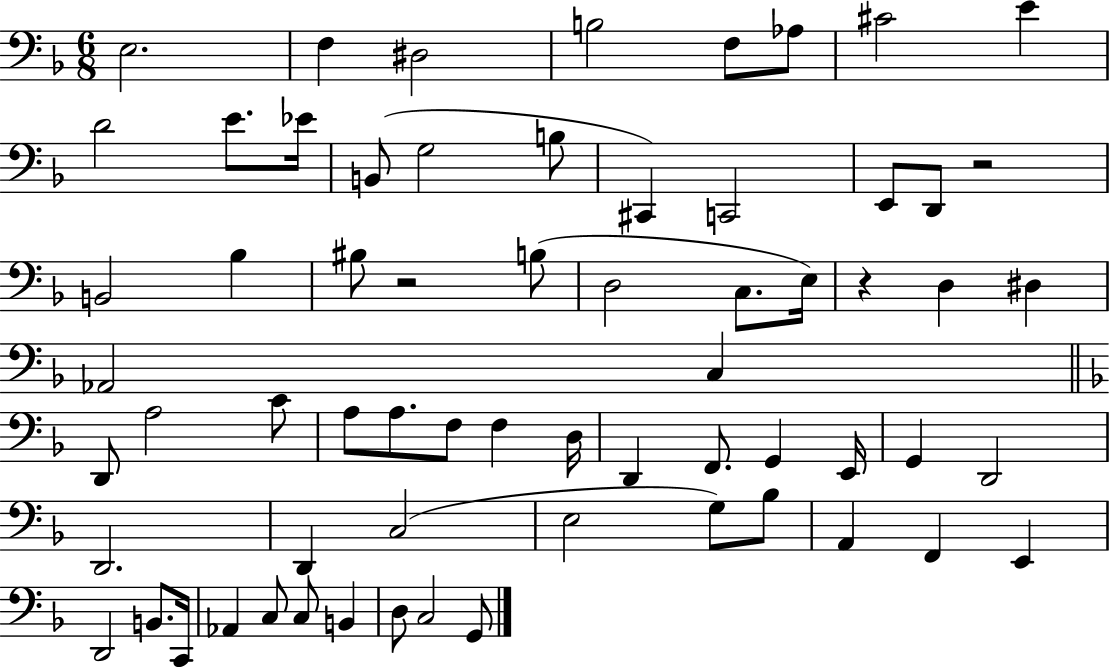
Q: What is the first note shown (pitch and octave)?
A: E3